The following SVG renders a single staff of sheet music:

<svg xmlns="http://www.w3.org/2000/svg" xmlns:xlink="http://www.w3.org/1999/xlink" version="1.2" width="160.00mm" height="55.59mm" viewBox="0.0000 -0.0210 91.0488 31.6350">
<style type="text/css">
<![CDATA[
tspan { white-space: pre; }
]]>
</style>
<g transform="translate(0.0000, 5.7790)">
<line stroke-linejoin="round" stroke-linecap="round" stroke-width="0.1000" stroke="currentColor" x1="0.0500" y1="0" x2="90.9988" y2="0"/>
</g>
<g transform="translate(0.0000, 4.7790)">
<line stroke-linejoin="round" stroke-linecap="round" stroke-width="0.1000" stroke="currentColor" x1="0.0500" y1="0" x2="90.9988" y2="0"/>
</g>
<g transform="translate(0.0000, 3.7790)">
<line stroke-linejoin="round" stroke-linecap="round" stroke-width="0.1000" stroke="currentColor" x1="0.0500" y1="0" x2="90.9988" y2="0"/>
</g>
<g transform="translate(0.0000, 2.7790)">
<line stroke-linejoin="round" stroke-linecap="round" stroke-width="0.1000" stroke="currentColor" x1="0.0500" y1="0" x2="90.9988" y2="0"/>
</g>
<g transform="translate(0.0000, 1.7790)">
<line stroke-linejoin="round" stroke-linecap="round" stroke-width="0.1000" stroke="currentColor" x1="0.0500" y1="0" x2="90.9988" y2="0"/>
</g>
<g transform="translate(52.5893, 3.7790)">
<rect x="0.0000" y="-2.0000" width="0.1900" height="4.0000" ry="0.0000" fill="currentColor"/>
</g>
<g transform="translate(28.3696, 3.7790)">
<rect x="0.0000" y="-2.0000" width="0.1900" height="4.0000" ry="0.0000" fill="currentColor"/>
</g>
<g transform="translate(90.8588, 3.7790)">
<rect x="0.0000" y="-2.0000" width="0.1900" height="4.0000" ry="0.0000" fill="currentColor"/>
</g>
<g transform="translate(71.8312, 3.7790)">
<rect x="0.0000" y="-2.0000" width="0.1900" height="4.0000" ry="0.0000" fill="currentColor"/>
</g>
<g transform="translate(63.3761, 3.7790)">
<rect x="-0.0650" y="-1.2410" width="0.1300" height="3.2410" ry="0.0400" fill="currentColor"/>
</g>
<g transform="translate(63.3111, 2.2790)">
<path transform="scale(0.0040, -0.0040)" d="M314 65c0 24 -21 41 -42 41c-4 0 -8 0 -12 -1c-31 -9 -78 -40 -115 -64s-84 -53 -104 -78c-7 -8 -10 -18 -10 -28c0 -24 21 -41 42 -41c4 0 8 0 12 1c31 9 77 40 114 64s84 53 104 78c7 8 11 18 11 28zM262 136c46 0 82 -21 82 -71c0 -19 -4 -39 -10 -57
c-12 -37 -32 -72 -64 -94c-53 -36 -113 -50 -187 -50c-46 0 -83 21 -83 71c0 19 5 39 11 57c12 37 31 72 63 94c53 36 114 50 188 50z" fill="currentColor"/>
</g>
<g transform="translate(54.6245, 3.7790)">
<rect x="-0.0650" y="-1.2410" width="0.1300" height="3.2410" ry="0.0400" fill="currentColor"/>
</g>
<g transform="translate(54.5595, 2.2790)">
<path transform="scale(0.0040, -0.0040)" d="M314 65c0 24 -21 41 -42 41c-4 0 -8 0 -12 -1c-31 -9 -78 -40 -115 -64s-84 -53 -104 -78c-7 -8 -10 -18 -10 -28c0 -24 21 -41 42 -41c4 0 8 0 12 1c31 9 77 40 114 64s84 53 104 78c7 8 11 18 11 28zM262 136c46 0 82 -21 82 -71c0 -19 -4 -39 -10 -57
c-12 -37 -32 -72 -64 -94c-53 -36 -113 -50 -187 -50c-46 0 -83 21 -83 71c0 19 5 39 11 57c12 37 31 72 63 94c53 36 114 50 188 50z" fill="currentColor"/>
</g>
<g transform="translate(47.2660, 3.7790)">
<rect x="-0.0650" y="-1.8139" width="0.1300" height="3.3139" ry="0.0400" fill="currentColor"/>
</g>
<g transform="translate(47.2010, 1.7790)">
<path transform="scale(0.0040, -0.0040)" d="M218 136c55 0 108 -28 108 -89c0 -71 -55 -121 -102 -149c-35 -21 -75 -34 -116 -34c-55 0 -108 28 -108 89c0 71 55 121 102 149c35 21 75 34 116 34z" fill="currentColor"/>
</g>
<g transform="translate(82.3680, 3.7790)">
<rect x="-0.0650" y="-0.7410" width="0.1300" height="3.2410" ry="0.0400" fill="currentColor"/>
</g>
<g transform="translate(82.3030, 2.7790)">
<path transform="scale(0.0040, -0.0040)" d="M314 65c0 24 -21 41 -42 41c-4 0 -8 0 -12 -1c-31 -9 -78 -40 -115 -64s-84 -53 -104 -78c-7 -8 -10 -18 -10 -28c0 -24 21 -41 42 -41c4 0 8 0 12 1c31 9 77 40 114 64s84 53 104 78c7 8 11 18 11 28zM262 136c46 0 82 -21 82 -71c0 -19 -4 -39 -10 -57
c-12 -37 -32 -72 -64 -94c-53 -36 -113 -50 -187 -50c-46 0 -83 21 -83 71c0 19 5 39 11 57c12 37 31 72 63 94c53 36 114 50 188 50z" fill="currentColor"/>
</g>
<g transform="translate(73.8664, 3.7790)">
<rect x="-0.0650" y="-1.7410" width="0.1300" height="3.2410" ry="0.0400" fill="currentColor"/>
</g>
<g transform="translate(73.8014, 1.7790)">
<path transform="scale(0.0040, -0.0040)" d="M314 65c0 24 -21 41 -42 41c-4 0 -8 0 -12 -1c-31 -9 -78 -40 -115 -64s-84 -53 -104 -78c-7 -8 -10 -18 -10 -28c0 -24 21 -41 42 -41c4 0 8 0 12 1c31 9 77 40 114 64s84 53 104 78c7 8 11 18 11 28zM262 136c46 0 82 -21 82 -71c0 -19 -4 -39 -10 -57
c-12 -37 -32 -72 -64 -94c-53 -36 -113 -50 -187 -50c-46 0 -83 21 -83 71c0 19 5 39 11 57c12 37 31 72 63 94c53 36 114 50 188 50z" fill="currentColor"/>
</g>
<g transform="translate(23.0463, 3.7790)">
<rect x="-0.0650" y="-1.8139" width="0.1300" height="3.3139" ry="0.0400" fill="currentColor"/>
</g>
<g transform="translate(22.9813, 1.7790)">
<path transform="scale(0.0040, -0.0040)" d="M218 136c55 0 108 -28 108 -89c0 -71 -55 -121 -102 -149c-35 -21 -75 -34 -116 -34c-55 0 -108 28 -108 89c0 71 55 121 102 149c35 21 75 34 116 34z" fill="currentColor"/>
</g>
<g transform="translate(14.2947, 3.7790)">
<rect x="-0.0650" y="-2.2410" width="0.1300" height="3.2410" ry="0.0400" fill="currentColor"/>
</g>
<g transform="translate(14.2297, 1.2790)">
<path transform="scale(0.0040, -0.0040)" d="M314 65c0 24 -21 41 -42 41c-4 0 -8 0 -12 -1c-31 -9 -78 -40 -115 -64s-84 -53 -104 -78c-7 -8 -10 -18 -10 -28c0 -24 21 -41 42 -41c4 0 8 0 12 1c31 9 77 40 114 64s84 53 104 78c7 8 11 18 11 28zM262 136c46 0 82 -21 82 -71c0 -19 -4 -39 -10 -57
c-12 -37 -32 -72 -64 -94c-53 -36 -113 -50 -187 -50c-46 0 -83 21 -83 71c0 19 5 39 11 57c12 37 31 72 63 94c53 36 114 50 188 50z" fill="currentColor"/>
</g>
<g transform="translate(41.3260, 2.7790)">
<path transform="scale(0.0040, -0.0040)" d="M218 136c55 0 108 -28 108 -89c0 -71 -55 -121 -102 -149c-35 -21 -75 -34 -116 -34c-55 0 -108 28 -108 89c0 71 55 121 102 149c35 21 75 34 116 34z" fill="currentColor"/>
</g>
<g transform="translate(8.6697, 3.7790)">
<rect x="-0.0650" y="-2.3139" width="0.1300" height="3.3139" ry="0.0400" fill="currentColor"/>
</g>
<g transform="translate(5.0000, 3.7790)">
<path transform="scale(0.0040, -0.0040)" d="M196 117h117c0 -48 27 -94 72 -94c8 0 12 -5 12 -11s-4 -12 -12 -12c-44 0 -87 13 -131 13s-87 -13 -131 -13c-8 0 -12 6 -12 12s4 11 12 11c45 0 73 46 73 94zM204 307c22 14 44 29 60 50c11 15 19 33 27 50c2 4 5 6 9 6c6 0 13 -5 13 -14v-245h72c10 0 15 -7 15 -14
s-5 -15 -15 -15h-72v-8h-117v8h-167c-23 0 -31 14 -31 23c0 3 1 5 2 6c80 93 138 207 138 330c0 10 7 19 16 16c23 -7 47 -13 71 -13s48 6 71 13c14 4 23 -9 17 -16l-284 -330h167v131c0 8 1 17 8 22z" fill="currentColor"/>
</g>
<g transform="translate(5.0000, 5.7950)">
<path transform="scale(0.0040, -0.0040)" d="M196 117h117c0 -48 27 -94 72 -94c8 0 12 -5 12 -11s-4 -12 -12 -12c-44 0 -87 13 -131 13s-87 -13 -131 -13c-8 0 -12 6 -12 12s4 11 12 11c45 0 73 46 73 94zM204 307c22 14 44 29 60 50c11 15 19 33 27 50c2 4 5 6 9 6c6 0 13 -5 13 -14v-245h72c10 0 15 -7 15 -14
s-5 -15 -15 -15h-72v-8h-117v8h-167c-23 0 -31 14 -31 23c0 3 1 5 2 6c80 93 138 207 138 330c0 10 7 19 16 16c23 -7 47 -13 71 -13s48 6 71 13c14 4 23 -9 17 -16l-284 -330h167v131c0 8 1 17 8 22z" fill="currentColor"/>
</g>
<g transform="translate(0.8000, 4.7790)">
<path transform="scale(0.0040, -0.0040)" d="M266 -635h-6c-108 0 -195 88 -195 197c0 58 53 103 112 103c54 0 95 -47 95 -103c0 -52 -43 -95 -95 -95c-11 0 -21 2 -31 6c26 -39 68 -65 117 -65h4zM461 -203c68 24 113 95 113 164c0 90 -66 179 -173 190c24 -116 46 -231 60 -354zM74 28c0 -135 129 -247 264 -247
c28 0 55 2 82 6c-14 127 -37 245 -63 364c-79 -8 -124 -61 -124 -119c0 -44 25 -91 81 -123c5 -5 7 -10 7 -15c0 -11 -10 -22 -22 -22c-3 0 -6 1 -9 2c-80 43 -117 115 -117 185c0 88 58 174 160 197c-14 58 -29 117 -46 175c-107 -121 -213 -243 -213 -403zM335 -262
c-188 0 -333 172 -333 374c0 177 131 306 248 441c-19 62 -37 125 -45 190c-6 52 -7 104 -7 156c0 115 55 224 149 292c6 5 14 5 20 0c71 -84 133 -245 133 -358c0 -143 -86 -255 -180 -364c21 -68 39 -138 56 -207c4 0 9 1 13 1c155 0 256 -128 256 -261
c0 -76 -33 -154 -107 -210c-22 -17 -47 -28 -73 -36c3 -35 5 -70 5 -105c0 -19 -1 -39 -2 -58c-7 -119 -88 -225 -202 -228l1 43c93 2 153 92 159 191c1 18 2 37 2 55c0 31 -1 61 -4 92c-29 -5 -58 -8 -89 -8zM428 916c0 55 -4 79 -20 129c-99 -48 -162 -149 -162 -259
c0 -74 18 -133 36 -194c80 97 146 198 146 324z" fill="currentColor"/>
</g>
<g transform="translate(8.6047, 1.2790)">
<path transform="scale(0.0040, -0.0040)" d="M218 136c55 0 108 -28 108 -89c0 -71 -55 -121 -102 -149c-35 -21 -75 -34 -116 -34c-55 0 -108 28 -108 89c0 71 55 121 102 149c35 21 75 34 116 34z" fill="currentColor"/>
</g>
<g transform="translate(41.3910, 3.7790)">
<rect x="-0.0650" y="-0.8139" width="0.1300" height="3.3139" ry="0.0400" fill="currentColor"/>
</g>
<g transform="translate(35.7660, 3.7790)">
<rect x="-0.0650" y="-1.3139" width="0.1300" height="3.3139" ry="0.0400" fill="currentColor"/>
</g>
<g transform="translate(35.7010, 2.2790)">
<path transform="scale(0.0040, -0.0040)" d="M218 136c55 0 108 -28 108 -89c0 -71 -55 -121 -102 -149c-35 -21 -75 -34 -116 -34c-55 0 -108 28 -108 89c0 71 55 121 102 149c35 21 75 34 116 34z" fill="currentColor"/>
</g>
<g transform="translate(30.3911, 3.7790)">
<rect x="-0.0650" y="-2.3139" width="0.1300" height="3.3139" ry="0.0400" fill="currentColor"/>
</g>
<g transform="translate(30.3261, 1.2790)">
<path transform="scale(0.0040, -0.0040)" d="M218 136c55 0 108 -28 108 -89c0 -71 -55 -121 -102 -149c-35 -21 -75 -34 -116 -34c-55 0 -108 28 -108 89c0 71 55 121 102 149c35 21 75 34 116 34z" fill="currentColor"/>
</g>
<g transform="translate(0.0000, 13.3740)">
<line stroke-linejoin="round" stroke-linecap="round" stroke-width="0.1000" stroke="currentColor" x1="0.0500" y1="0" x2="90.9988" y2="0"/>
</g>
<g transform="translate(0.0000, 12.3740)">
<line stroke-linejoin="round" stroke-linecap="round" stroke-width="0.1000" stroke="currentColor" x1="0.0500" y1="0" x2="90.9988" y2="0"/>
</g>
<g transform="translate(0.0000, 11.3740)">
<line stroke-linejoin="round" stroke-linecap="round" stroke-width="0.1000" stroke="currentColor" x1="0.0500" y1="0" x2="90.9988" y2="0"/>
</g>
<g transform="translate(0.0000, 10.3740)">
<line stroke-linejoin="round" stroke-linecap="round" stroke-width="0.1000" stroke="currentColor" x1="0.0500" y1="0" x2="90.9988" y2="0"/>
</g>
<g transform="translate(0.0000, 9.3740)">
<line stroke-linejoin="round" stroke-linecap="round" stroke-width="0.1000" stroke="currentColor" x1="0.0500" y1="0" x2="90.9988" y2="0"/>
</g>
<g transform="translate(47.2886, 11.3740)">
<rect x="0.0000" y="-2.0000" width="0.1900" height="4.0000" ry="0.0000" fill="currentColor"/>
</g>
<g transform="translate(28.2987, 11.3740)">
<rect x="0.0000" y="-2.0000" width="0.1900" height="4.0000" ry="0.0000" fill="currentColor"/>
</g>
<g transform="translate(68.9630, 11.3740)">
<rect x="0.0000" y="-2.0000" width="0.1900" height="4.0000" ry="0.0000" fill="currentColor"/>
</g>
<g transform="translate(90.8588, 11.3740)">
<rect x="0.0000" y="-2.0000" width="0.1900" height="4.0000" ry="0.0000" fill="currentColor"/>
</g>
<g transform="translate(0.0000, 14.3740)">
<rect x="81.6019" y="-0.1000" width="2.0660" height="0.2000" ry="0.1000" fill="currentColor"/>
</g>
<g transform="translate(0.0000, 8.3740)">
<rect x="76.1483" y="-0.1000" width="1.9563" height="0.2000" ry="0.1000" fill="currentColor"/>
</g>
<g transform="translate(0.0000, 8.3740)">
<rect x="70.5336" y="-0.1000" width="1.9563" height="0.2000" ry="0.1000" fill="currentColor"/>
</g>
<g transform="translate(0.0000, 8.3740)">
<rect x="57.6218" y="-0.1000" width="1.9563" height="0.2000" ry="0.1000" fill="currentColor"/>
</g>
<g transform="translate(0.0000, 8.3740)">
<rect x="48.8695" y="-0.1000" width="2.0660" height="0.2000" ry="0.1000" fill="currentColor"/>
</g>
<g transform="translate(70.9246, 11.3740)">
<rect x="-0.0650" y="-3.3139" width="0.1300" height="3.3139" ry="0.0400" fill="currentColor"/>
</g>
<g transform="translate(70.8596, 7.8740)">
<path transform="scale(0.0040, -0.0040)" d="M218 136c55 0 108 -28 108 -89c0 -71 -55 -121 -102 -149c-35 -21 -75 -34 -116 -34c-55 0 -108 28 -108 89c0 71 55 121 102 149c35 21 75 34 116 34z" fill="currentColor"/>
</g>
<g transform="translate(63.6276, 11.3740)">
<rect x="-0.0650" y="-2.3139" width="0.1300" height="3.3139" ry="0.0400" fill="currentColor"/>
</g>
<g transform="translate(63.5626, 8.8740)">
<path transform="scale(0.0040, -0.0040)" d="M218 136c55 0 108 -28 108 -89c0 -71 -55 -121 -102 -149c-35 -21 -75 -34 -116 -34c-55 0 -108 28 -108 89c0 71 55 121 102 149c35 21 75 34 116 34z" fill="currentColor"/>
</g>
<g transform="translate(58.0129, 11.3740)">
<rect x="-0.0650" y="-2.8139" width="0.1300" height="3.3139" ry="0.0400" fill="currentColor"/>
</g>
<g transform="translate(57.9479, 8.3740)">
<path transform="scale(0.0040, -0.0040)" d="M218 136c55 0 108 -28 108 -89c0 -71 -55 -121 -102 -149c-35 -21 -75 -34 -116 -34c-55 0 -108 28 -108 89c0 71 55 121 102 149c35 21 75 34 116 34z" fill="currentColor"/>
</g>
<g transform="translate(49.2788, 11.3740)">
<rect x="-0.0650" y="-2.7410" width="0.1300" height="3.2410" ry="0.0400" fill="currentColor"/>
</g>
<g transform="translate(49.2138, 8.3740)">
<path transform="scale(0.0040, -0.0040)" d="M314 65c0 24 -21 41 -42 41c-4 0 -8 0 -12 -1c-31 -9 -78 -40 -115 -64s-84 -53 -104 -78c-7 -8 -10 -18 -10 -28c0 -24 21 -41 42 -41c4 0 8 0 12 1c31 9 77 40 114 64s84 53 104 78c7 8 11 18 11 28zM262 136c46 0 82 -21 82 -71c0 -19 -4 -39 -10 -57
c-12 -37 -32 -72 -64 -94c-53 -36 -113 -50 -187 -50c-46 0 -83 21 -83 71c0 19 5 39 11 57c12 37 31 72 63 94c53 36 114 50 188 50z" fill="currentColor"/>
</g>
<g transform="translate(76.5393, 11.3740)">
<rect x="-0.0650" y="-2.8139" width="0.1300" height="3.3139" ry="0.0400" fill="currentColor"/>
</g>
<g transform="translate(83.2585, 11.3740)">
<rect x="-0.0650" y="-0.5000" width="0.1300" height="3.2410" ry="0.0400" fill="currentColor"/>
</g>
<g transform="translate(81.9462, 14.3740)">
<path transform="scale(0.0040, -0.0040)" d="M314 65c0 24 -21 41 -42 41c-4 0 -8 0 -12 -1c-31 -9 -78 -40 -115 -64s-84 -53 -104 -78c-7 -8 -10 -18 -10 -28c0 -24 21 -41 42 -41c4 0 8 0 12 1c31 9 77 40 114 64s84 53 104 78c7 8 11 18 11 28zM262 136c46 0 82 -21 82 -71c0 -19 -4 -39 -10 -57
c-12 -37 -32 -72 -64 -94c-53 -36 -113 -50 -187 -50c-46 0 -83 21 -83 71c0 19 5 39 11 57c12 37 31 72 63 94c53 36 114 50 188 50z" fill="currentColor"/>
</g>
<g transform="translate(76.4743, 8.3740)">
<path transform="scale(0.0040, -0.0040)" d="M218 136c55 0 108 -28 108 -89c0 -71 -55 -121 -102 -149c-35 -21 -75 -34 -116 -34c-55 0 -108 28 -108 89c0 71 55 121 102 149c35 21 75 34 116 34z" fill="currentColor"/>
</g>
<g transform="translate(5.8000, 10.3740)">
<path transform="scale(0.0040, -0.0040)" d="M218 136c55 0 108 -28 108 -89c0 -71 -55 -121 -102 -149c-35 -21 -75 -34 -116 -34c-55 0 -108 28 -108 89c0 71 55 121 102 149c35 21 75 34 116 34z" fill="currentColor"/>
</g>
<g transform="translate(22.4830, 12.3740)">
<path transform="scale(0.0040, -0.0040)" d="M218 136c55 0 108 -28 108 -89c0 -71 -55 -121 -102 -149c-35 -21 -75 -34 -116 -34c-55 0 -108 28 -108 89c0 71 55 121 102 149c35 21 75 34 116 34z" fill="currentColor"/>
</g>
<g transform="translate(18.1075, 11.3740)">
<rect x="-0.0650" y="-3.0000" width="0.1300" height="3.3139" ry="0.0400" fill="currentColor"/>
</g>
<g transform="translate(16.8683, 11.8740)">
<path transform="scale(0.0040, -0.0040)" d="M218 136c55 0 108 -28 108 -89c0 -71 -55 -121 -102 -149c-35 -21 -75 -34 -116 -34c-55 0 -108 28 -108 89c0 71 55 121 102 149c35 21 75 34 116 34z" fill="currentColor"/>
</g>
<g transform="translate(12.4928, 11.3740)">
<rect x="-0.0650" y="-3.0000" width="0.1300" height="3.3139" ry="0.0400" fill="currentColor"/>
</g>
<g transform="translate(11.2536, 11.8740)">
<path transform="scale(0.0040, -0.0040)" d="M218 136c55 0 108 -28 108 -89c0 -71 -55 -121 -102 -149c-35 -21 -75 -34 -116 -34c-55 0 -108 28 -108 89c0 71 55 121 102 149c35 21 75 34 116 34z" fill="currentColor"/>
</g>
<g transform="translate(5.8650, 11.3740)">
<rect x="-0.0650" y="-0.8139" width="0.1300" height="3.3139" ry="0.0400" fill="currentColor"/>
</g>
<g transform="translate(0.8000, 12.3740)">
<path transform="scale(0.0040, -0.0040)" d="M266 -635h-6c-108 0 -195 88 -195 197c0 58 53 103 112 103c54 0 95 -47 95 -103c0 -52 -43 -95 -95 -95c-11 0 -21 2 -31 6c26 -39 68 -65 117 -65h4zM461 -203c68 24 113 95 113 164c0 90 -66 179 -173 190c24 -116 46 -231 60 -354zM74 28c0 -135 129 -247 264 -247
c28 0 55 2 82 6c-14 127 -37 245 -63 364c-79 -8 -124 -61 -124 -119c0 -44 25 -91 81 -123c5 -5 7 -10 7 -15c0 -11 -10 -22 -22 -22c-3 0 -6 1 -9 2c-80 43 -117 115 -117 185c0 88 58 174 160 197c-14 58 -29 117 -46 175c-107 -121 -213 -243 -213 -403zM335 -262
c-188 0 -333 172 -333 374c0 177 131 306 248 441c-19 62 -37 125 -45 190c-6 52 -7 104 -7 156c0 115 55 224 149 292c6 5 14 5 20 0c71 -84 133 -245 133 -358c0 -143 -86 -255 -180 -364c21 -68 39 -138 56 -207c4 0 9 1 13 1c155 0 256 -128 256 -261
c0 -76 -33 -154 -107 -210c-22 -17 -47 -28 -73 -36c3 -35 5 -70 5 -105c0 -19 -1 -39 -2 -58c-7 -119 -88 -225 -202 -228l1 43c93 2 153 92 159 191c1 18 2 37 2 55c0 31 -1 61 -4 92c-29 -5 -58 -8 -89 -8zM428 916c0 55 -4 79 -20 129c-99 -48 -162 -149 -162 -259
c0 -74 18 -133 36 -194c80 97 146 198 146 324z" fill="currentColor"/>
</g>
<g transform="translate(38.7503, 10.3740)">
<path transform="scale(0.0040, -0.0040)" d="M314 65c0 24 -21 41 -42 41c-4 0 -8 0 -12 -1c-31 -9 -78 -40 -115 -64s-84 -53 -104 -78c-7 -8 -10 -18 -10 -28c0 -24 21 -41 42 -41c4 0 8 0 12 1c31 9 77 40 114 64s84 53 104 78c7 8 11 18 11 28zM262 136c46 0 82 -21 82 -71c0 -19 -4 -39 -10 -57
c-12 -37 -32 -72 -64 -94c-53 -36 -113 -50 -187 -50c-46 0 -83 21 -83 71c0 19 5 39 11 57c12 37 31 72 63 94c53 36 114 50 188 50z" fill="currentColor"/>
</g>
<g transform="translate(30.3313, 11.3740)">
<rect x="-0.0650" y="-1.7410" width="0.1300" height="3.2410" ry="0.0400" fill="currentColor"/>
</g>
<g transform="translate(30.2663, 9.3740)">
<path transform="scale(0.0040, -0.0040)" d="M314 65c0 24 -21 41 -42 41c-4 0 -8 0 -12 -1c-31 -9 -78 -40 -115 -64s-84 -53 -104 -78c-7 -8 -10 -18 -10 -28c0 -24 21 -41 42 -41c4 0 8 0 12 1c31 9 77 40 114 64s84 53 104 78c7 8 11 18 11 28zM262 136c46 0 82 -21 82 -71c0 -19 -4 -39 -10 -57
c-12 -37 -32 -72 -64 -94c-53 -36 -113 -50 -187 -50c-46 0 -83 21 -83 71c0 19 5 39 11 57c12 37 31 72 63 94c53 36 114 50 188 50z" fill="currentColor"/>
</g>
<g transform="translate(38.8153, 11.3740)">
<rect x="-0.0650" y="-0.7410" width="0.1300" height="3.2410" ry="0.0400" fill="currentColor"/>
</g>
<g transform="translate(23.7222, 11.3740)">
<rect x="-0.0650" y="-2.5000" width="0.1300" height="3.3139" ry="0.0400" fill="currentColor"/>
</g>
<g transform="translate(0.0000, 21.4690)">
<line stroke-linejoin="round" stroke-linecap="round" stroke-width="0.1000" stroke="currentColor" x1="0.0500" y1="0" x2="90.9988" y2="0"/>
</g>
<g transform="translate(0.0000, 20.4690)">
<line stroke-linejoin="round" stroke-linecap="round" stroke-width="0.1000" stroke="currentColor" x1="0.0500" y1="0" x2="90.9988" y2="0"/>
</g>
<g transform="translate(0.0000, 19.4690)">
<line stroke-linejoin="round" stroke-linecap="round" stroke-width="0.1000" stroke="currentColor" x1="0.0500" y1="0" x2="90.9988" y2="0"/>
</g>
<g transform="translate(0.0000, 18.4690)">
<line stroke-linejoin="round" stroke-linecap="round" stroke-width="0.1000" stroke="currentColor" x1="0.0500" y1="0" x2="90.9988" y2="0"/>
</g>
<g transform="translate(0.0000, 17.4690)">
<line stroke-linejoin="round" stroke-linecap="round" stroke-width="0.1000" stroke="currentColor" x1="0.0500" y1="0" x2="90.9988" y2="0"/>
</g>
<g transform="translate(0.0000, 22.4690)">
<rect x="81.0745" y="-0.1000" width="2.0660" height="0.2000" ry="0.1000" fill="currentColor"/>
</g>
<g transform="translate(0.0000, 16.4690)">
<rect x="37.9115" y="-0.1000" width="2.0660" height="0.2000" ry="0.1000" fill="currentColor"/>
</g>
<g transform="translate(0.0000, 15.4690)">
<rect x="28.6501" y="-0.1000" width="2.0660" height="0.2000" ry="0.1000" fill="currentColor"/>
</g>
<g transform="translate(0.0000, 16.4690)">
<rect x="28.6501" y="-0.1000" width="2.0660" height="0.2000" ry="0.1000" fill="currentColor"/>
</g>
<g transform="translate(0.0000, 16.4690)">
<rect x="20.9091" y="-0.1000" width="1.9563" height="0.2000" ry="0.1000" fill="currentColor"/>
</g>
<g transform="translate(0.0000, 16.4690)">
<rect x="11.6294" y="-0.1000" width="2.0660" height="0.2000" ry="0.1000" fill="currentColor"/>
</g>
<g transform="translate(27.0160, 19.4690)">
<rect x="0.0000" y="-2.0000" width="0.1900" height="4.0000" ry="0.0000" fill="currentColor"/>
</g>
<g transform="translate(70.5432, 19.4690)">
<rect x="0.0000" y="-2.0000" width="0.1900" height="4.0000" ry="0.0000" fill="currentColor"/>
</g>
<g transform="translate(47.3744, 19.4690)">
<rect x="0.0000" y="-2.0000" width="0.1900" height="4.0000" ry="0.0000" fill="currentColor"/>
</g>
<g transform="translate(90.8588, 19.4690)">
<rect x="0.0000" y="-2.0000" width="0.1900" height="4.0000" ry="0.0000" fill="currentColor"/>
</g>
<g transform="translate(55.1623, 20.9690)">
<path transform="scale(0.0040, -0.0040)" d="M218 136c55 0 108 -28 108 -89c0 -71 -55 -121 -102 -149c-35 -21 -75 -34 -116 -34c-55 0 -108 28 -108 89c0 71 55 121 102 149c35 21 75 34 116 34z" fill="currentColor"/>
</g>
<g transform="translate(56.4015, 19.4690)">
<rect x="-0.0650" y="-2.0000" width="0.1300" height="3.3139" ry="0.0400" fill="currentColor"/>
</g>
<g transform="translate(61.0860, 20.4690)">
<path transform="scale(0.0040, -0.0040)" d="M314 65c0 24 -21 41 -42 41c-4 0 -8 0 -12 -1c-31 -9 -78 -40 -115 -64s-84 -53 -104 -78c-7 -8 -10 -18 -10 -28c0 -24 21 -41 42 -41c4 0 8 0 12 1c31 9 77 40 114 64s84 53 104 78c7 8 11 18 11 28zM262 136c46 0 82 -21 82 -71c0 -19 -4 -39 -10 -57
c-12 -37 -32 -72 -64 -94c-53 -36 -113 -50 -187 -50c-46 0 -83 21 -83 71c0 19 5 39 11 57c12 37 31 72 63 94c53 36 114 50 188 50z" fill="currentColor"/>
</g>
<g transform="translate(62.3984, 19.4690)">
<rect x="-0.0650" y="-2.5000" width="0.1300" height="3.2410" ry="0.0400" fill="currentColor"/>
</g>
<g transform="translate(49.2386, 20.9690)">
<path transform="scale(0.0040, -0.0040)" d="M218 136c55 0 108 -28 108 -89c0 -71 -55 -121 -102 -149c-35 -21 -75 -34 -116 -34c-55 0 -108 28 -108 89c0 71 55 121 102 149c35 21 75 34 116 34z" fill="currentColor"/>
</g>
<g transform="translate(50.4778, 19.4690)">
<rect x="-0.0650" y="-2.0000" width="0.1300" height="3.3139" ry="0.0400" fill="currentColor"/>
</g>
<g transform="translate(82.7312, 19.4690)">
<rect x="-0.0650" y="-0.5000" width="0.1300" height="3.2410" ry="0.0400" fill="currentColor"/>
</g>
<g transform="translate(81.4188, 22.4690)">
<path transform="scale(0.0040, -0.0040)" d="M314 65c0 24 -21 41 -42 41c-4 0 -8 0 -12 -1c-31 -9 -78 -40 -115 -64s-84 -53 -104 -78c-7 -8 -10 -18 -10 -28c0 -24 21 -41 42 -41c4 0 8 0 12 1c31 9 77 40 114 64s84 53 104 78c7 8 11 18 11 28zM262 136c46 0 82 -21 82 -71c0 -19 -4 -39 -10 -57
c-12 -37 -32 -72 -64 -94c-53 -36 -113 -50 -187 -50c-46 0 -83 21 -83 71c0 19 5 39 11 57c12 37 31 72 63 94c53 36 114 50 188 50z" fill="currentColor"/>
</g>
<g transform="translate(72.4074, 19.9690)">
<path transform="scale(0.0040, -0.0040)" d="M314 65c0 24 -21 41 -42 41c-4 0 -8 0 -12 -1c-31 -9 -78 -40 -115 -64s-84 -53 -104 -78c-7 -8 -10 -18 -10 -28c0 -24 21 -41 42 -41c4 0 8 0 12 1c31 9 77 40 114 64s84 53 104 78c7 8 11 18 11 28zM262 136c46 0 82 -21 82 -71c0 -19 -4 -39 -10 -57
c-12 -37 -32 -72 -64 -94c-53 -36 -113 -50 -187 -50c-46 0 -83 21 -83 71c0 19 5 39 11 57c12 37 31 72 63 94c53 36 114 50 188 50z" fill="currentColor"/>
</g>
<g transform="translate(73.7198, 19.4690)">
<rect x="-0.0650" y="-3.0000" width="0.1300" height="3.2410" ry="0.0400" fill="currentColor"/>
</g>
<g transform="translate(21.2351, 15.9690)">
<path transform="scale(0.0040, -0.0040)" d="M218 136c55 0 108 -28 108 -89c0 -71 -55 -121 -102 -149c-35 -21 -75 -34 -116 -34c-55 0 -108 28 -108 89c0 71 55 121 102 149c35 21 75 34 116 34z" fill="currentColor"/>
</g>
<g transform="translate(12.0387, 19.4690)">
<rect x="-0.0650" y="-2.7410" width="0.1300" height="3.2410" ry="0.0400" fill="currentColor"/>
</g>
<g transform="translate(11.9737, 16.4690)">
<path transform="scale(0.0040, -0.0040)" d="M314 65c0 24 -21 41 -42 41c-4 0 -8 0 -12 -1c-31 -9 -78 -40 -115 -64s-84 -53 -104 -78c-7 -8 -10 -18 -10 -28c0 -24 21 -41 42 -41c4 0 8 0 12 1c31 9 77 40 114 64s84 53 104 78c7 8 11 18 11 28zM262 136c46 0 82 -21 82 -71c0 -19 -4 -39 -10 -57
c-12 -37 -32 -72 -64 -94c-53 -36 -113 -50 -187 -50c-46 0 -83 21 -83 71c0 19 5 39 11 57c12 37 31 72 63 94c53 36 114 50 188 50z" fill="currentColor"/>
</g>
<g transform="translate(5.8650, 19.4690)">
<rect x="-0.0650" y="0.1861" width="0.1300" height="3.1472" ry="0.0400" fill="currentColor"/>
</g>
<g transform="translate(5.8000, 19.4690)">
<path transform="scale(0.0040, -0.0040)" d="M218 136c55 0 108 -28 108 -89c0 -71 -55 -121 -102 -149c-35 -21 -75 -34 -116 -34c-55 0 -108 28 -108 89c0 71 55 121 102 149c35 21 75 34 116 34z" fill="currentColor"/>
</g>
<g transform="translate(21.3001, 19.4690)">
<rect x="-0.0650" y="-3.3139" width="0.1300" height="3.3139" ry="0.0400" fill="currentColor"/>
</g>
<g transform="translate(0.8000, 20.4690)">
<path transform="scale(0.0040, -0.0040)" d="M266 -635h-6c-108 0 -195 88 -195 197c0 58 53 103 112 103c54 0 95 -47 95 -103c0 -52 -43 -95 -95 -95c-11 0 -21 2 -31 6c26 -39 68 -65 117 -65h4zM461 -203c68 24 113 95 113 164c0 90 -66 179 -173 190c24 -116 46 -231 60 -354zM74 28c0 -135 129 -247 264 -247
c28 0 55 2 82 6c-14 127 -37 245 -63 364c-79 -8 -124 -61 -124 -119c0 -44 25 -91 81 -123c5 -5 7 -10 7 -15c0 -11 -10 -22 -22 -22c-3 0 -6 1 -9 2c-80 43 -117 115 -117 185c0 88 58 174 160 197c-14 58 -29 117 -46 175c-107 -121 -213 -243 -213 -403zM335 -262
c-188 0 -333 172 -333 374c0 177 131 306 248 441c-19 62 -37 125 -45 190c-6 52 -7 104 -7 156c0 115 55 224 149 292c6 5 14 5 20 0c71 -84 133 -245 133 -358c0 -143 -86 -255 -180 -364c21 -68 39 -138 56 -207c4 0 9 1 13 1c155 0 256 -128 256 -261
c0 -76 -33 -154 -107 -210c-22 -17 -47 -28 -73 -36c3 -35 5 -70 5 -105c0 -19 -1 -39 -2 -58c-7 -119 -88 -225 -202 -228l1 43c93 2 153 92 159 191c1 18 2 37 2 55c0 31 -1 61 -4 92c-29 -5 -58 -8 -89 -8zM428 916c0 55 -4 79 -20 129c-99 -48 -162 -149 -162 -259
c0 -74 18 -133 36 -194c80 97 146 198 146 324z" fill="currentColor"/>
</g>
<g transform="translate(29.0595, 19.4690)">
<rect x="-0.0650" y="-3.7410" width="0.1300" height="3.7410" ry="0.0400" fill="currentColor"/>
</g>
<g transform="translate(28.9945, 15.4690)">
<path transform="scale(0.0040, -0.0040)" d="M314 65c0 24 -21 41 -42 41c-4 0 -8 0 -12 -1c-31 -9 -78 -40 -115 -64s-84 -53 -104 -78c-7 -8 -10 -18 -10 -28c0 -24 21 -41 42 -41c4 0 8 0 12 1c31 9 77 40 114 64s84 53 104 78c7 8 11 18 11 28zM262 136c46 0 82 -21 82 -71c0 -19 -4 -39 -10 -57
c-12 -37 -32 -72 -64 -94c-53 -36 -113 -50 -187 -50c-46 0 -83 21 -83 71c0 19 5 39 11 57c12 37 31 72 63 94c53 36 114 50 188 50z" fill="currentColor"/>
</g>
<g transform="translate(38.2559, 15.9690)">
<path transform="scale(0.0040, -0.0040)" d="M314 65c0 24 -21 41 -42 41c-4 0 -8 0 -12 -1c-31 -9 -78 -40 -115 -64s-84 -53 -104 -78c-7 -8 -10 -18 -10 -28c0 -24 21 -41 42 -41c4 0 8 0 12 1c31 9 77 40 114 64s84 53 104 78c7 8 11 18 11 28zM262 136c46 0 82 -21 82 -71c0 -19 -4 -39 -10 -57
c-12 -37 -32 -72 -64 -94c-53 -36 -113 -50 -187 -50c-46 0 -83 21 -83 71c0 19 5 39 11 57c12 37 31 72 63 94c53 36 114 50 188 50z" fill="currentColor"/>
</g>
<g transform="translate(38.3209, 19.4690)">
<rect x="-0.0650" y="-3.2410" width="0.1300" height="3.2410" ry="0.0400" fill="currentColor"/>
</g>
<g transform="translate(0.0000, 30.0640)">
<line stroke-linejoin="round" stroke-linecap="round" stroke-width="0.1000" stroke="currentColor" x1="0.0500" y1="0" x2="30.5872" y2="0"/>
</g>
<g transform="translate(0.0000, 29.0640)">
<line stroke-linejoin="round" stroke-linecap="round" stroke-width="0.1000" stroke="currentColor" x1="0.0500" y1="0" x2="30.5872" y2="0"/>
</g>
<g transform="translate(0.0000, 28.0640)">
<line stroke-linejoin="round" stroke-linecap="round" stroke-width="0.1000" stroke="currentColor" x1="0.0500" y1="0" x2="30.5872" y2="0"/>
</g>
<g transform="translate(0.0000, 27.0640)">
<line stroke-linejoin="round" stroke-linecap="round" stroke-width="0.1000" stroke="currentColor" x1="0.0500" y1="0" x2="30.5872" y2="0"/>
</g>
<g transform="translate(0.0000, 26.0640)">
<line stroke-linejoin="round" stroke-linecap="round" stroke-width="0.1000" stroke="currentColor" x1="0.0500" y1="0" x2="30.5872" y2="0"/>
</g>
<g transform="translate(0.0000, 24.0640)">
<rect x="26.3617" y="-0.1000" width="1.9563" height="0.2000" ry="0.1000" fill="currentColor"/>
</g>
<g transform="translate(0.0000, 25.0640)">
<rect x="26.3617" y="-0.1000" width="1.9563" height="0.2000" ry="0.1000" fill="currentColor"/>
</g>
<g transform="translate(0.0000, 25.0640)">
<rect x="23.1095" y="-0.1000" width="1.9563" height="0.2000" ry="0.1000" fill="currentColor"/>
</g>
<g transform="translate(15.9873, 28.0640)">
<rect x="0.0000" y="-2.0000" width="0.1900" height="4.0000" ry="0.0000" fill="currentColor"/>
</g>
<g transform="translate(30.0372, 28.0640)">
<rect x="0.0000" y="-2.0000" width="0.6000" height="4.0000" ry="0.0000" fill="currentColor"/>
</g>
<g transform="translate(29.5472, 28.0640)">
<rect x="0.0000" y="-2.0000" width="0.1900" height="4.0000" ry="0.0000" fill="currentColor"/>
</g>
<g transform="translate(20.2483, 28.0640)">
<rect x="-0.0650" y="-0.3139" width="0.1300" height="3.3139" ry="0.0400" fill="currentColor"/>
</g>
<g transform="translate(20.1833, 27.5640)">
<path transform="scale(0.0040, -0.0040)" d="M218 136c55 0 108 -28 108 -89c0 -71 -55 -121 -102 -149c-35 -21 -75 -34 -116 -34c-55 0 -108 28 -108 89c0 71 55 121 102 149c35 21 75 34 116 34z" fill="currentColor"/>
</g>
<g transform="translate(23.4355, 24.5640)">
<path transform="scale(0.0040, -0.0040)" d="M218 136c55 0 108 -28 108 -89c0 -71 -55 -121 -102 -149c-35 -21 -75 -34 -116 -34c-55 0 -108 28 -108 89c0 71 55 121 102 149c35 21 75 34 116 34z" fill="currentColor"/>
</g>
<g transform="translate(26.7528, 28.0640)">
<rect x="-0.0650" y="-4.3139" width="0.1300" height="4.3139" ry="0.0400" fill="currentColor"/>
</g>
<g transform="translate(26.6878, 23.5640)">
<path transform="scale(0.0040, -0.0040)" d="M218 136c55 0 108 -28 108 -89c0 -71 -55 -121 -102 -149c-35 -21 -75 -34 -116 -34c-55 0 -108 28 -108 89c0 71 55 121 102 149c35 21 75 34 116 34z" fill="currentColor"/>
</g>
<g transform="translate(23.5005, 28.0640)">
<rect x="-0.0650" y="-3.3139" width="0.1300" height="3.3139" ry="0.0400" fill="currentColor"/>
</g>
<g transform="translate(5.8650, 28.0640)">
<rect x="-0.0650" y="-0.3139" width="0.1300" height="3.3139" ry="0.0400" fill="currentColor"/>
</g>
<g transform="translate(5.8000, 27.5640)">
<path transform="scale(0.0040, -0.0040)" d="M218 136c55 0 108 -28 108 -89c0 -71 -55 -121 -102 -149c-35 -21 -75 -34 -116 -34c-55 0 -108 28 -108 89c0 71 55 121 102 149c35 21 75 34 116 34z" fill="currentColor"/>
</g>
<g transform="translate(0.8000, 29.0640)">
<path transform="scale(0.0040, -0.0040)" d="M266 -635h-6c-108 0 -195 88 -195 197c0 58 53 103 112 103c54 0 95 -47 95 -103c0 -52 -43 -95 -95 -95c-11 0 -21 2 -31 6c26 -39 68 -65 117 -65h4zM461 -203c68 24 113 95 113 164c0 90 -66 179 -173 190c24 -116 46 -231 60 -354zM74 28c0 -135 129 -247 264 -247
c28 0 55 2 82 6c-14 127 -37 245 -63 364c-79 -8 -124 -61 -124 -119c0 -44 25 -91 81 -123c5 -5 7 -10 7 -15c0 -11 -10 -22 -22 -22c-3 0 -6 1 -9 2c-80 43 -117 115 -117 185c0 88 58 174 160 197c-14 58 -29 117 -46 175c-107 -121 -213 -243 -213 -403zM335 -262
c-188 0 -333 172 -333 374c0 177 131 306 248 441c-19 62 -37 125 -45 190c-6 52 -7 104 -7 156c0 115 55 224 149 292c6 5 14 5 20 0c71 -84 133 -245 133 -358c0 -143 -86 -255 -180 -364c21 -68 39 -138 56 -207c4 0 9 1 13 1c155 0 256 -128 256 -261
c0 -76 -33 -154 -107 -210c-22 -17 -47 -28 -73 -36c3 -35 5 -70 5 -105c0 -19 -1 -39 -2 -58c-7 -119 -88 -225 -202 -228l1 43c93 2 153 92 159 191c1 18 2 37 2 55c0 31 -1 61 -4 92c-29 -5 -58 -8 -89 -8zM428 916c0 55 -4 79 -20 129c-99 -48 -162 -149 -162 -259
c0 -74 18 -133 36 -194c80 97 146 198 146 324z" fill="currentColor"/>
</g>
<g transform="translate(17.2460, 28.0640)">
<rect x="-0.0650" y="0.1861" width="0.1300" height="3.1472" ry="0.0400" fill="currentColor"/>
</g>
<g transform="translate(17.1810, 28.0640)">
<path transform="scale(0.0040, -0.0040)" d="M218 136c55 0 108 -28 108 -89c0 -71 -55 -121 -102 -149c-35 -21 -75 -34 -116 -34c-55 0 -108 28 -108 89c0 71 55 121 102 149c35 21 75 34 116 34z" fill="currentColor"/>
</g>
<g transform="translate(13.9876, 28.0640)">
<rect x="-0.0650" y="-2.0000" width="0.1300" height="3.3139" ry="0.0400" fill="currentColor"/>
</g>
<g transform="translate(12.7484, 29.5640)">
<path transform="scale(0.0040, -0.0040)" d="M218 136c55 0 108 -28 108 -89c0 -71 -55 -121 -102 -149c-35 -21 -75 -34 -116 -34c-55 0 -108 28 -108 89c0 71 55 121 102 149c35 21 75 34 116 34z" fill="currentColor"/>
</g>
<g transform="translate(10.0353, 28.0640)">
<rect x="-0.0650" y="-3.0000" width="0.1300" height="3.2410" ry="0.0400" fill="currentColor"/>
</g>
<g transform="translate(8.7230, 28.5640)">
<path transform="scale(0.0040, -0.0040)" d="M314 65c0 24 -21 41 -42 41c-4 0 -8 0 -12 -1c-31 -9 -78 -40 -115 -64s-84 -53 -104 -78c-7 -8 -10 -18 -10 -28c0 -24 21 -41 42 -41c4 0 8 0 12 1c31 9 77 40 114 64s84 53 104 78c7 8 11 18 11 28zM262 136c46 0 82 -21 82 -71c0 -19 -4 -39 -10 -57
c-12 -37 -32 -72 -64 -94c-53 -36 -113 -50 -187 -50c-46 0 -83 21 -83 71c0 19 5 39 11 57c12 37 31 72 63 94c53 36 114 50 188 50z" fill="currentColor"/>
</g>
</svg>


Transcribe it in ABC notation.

X:1
T:
M:4/4
L:1/8
K:C
g2 g4 f2 | g2 e2 d2 f2 | e4 e4 | f4 d4 |
d2 A2 A2 G2 | f4 d4 | a4 a2 g2 | b2 a2 C4 |
B2 a4 b2 | c'4 b4 | F2 F2 G4 | A4 C4 |
c2 A4 F2 | B2 c2 b2 d'2 |]